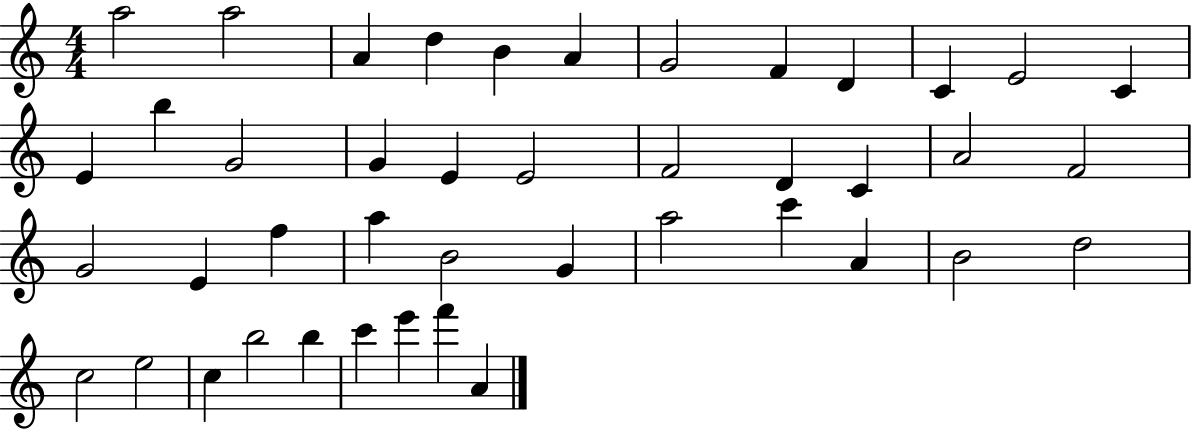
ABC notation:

X:1
T:
M:4/4
L:1/8
K:C
a4 a4 | A2 d2 B2 A2 | G4 F2 D2 | C2 E4 C2 |
E2 b2 G4 | G2 E2 E4 | F4 D2 C2 | A4 F4 |
G4 E2 f2 | a2 B4 G2 | a4 c'2 A2 | B4 d4 |
c4 e4 | c2 b4 b2 | c'2 e'2 f'2 A2 |]